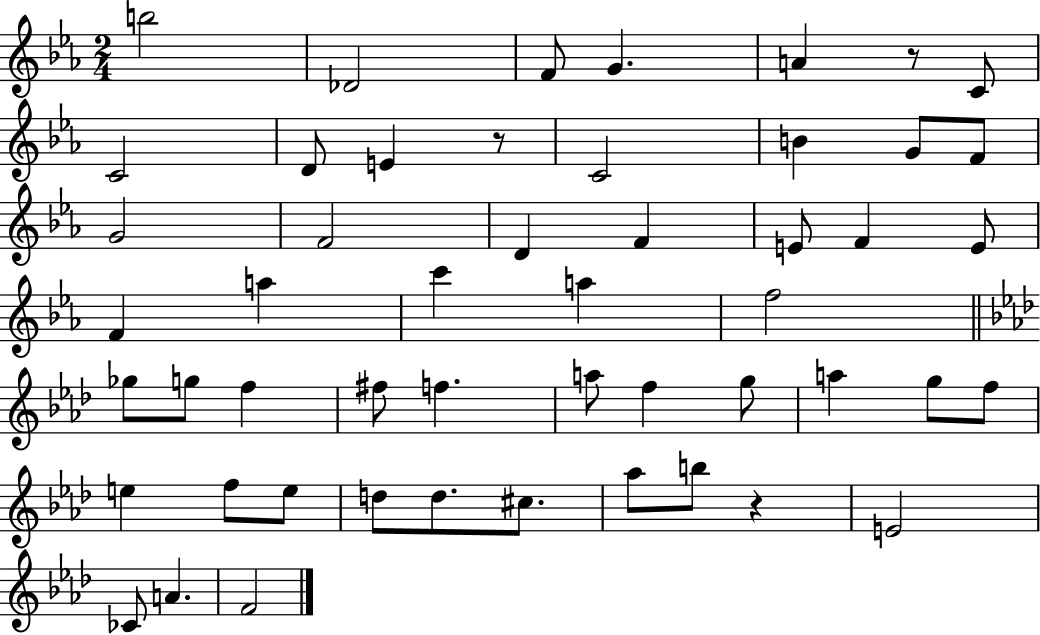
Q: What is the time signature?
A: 2/4